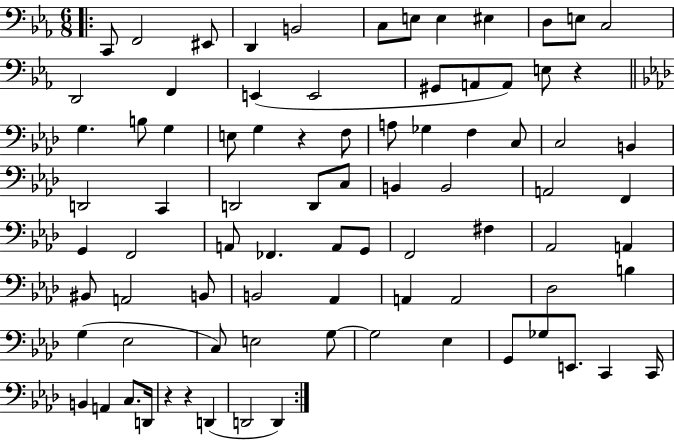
C2/e F2/h E#2/e D2/q B2/h C3/e E3/e E3/q E#3/q D3/e E3/e C3/h D2/h F2/q E2/q E2/h G#2/e A2/e A2/e E3/e R/q G3/q. B3/e G3/q E3/e G3/q R/q F3/e A3/e Gb3/q F3/q C3/e C3/h B2/q D2/h C2/q D2/h D2/e C3/e B2/q B2/h A2/h F2/q G2/q F2/h A2/e Fb2/q. A2/e G2/e F2/h F#3/q Ab2/h A2/q B#2/e A2/h B2/e B2/h Ab2/q A2/q A2/h Db3/h B3/q G3/q Eb3/h C3/e E3/h G3/e G3/h Eb3/q G2/e Gb3/e E2/e. C2/q C2/s B2/q A2/q C3/e. D2/s R/q R/q D2/q D2/h D2/q